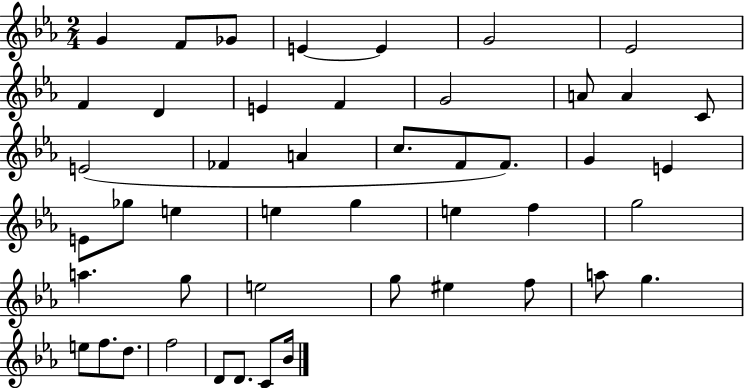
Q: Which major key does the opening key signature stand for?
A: Eb major